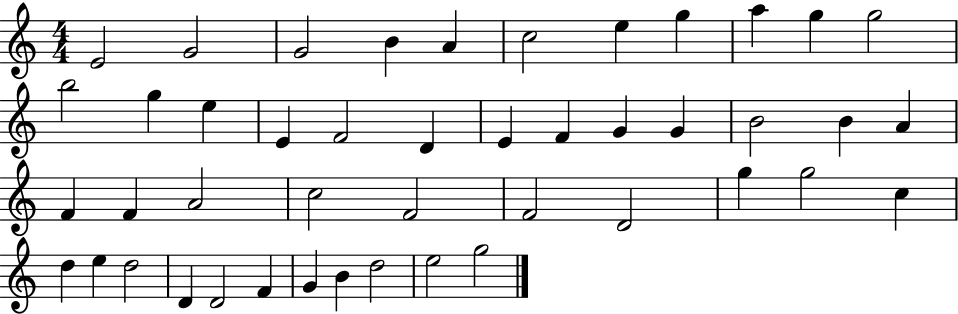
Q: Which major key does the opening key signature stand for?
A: C major